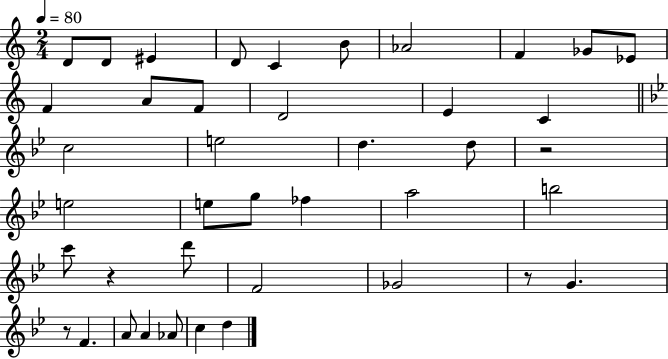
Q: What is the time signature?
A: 2/4